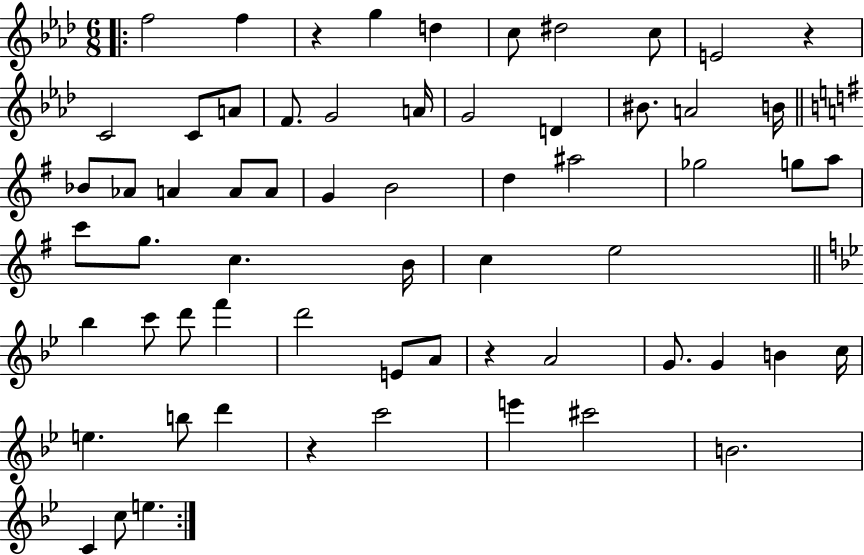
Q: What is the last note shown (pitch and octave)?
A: E5